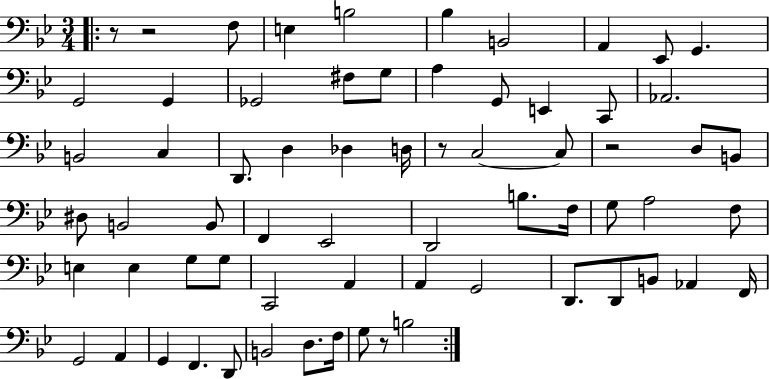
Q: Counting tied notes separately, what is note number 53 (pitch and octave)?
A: G2